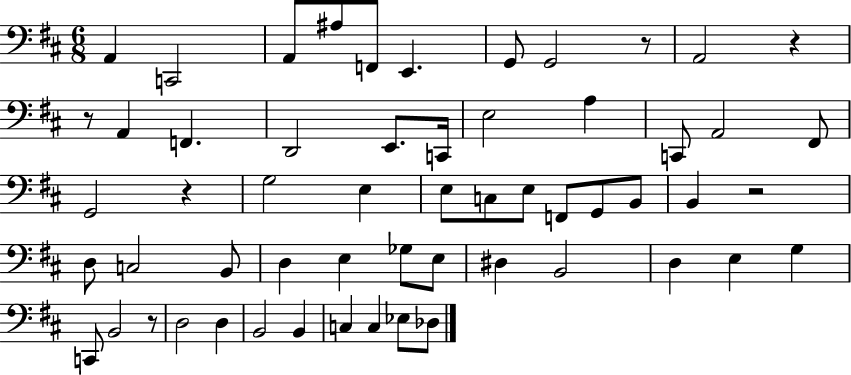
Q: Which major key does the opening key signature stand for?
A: D major